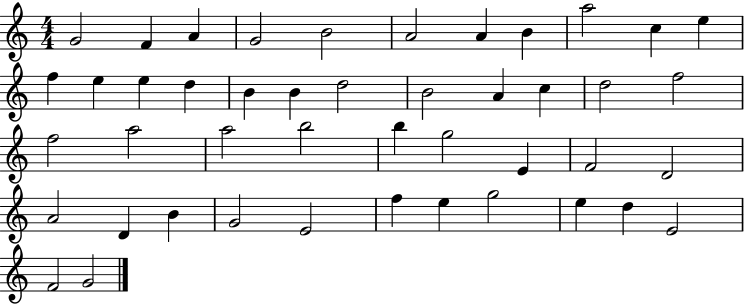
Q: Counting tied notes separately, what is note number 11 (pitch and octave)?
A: E5